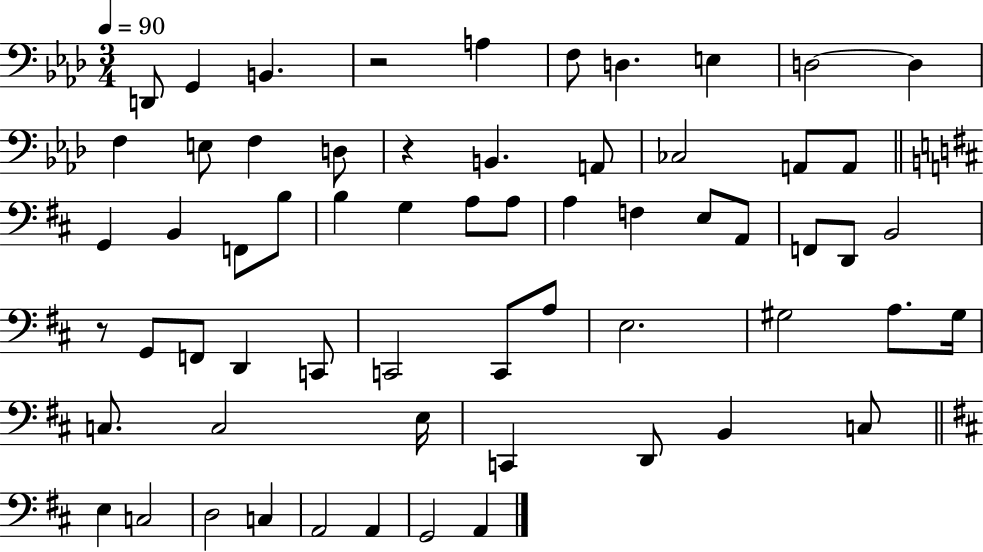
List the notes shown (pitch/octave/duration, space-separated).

D2/e G2/q B2/q. R/h A3/q F3/e D3/q. E3/q D3/h D3/q F3/q E3/e F3/q D3/e R/q B2/q. A2/e Cb3/h A2/e A2/e G2/q B2/q F2/e B3/e B3/q G3/q A3/e A3/e A3/q F3/q E3/e A2/e F2/e D2/e B2/h R/e G2/e F2/e D2/q C2/e C2/h C2/e A3/e E3/h. G#3/h A3/e. G#3/s C3/e. C3/h E3/s C2/q D2/e B2/q C3/e E3/q C3/h D3/h C3/q A2/h A2/q G2/h A2/q